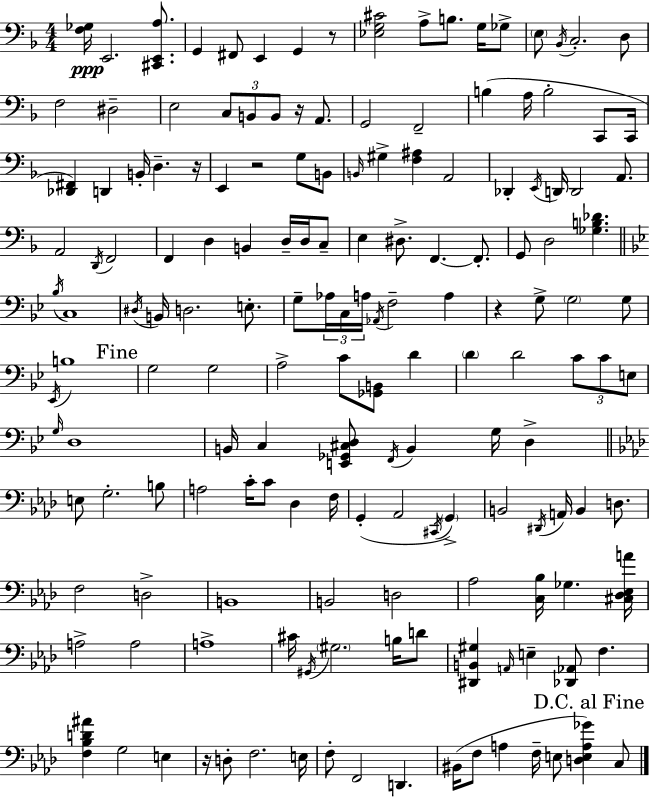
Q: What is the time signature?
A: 4/4